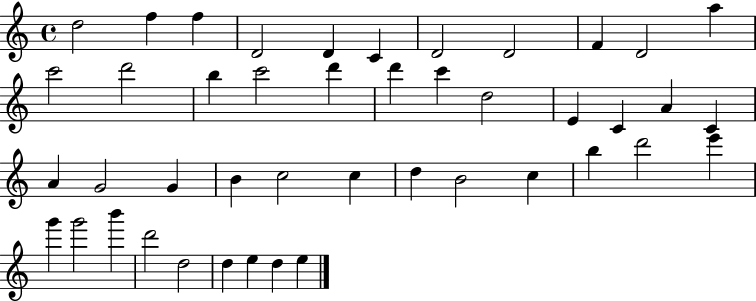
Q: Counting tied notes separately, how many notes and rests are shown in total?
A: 44